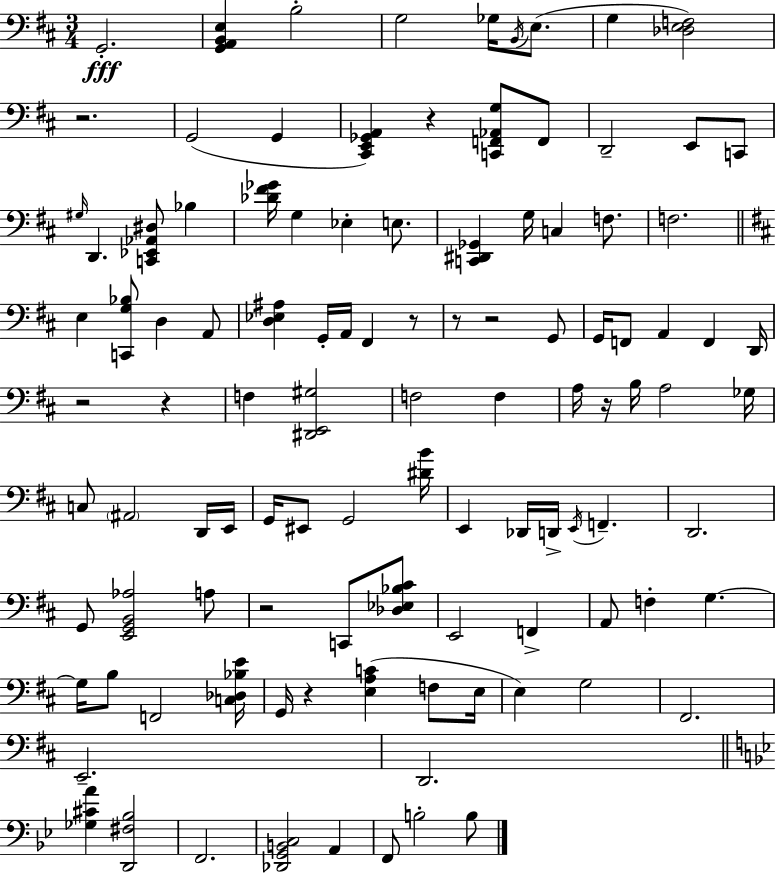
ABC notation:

X:1
T:
M:3/4
L:1/8
K:D clef=bass
!fff!.G,,6 | [G,,A,,B,,E,]2 .B,4 | G,4 _G,/2 {/B,,/2} (E,3/2 | G,2 [_D,E,=F,]4) |
z6 | (G,,4 G,,2 | [C,,E,,_G,,A,,]2) z2 [=C,,=F,,_A,,=G,] =F,, | !tenuto!D,,4 E,, =C,, |
{^G,/2} D,,3 [=C,,_E,,_A,,^D,] _B,2 | [_DF_G]/2 =G,2 ._E,2 =E,3/2 | [=C,,^D,,_G,,]2 =G,/2 =C,2 =F,3/2 | =F,6 ||
K:D clef=bass
E,2 [=C,,G,_B,] D,2 A,, | [D,_E,^A,]2 .G,,/2 =A,,/2 F,,2 z | z z4 G,, | G,,/2 =F,, A,,2 =F,,2 D,,/2 |
z4 z2 | =F,2 [^D,,E,,^G,]4 | =F,4 =F,2 | A,/2 z/2 B,/2 A,4 _G,/2 |
=C, ^A,,4 D,,/2 E,,/2 | G,,/2 ^E,, G,,4 [^DB]/2 | E,,2 _D,,/2 !accent!=D,,/2 {/E,,/2} !tenuto!=F,,3 | D,,6 |
G,, [E,,G,,B,,_A,]4 =A, | z4 =C,, [_D,_E,_B,^C] | E,,4 !accent!=F,,2 | A,, .=F,2 G,3- |
G,/2 B, =F,,4 [=C,_D,_B,E]/2 | G,,/2 z2 ([E,A,=C]2 =F, E,/2 | E,2) G,4 | F,,6 |
!tenuto!E,,6 | D,,6 ||
K:Gm clef=bass
[_G,^CA]2 [D,,^F,B,]4 | F,,6 | [_D,,G,,=B,,C,]4 A,,2 | F,, .=B,4 =B, |]